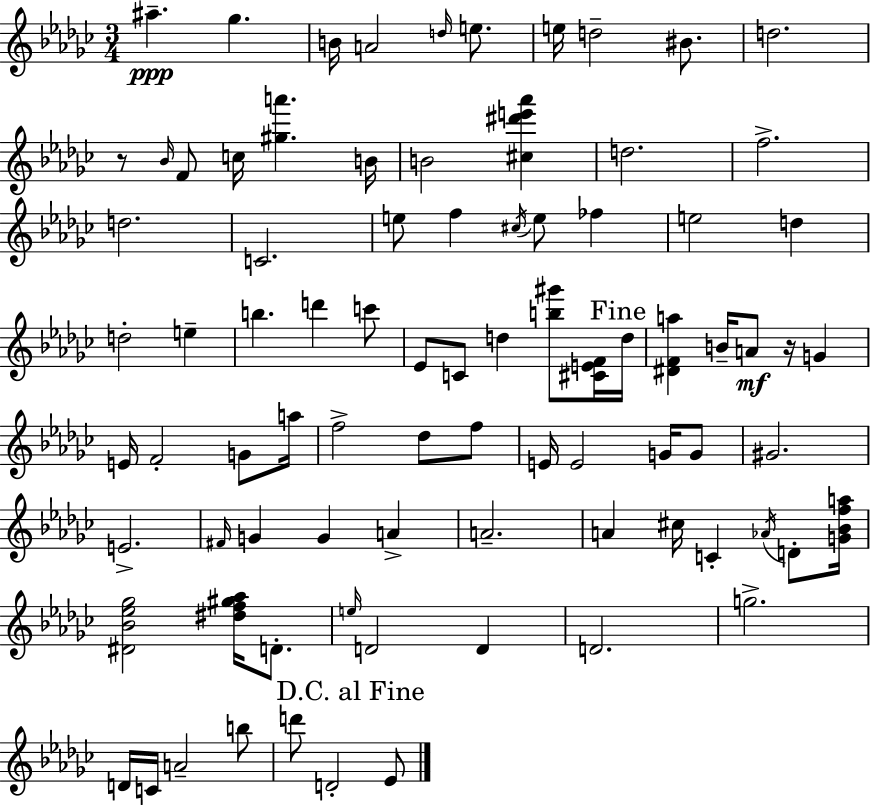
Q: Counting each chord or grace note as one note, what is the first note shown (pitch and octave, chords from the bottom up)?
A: A#5